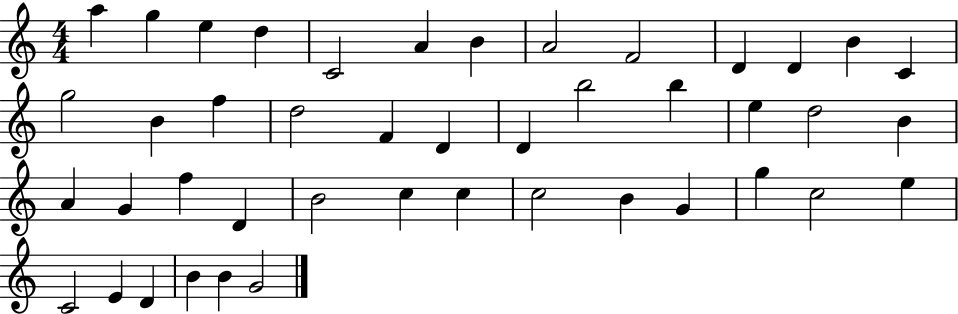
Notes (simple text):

A5/q G5/q E5/q D5/q C4/h A4/q B4/q A4/h F4/h D4/q D4/q B4/q C4/q G5/h B4/q F5/q D5/h F4/q D4/q D4/q B5/h B5/q E5/q D5/h B4/q A4/q G4/q F5/q D4/q B4/h C5/q C5/q C5/h B4/q G4/q G5/q C5/h E5/q C4/h E4/q D4/q B4/q B4/q G4/h